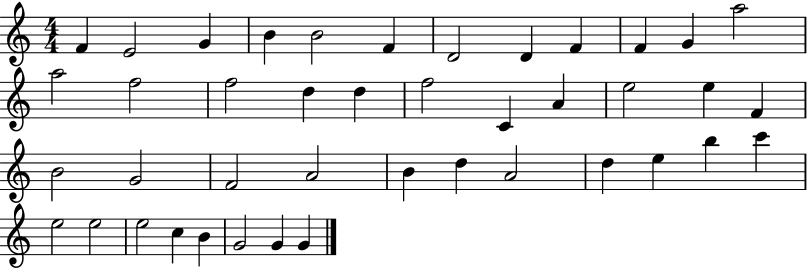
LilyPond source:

{
  \clef treble
  \numericTimeSignature
  \time 4/4
  \key c \major
  f'4 e'2 g'4 | b'4 b'2 f'4 | d'2 d'4 f'4 | f'4 g'4 a''2 | \break a''2 f''2 | f''2 d''4 d''4 | f''2 c'4 a'4 | e''2 e''4 f'4 | \break b'2 g'2 | f'2 a'2 | b'4 d''4 a'2 | d''4 e''4 b''4 c'''4 | \break e''2 e''2 | e''2 c''4 b'4 | g'2 g'4 g'4 | \bar "|."
}